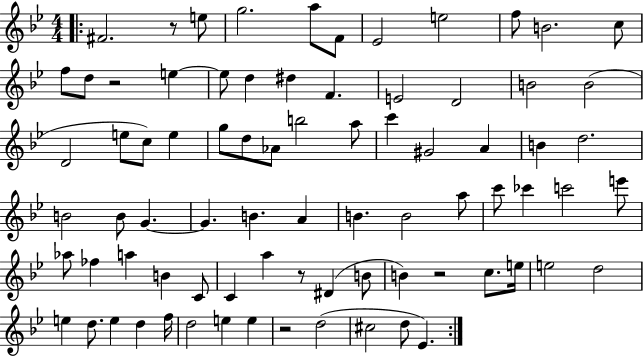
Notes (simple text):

F#4/h. R/e E5/e G5/h. A5/e F4/e Eb4/h E5/h F5/e B4/h. C5/e F5/e D5/e R/h E5/q E5/e D5/q D#5/q F4/q. E4/h D4/h B4/h B4/h D4/h E5/e C5/e E5/q G5/e D5/e Ab4/e B5/h A5/e C6/q G#4/h A4/q B4/q D5/h. B4/h B4/e G4/q. G4/q. B4/q. A4/q B4/q. B4/h A5/e C6/e Cb6/q C6/h E6/e Ab5/e Fb5/q A5/q B4/q C4/e C4/q A5/q R/e D#4/q B4/e B4/q R/h C5/e. E5/s E5/h D5/h E5/q D5/e. E5/q D5/q F5/s D5/h E5/q E5/q R/h D5/h C#5/h D5/e Eb4/q.